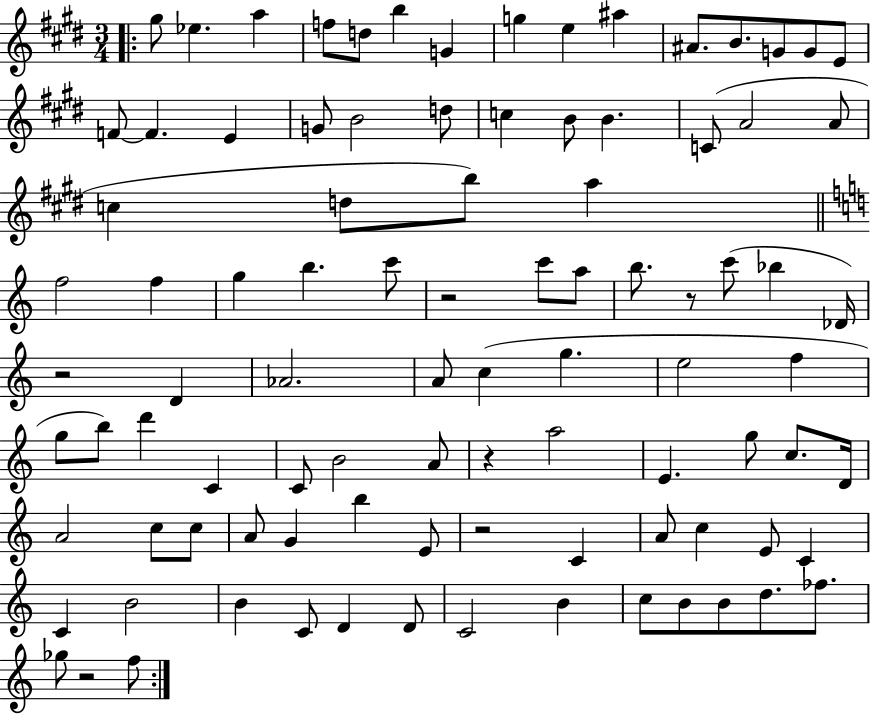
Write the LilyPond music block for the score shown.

{
  \clef treble
  \numericTimeSignature
  \time 3/4
  \key e \major
  \repeat volta 2 { \bar ".|:" gis''8 ees''4. a''4 | f''8 d''8 b''4 g'4 | g''4 e''4 ais''4 | ais'8. b'8. g'8 g'8 e'8 | \break f'8~ f'4. e'4 | g'8 b'2 d''8 | c''4 b'8 b'4. | c'8( a'2 a'8 | \break c''4 d''8 b''8) a''4 | \bar "||" \break \key a \minor f''2 f''4 | g''4 b''4. c'''8 | r2 c'''8 a''8 | b''8. r8 c'''8( bes''4 des'16) | \break r2 d'4 | aes'2. | a'8 c''4( g''4. | e''2 f''4 | \break g''8 b''8) d'''4 c'4 | c'8 b'2 a'8 | r4 a''2 | e'4. g''8 c''8. d'16 | \break a'2 c''8 c''8 | a'8 g'4 b''4 e'8 | r2 c'4 | a'8 c''4 e'8 c'4 | \break c'4 b'2 | b'4 c'8 d'4 d'8 | c'2 b'4 | c''8 b'8 b'8 d''8. fes''8. | \break ges''8 r2 f''8 | }
}